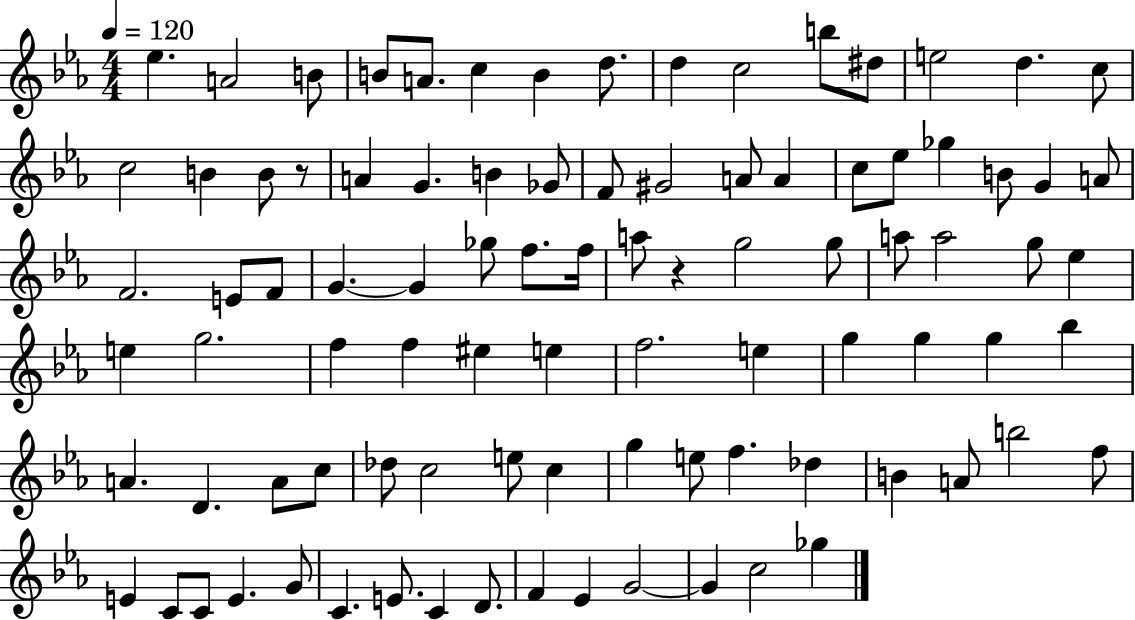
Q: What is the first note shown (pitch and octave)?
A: Eb5